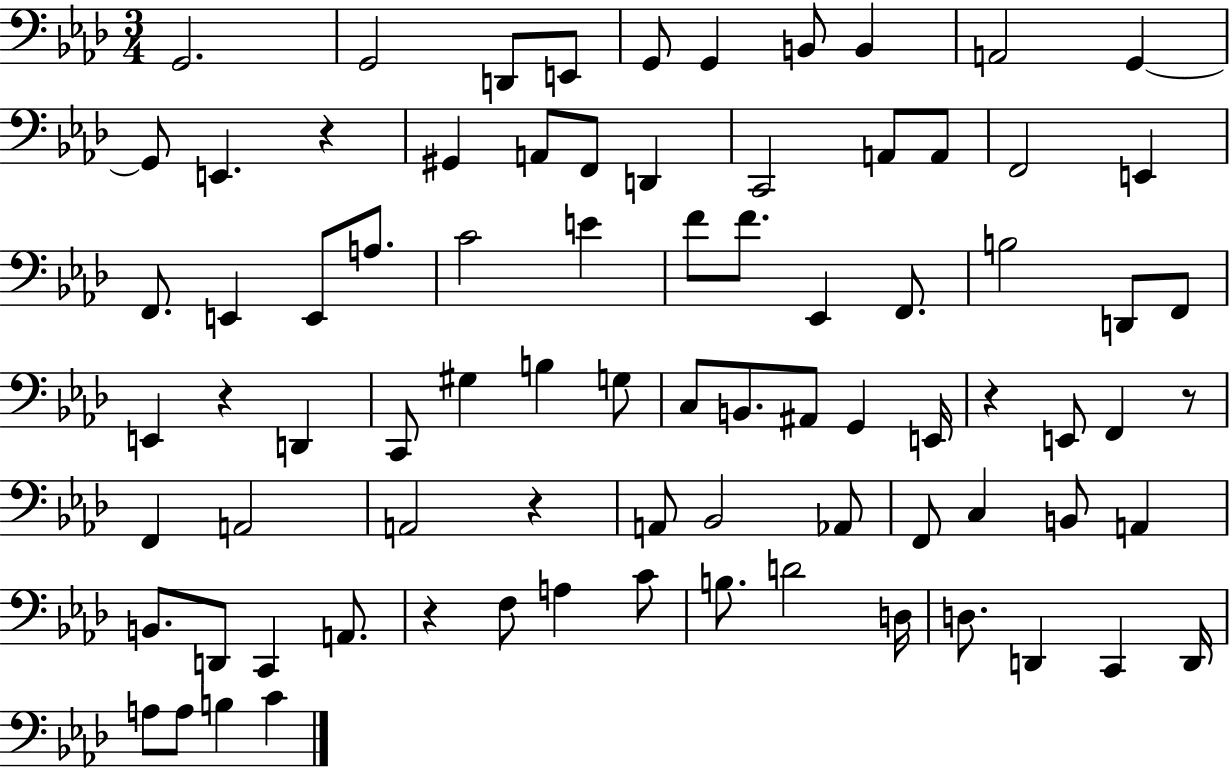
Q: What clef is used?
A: bass